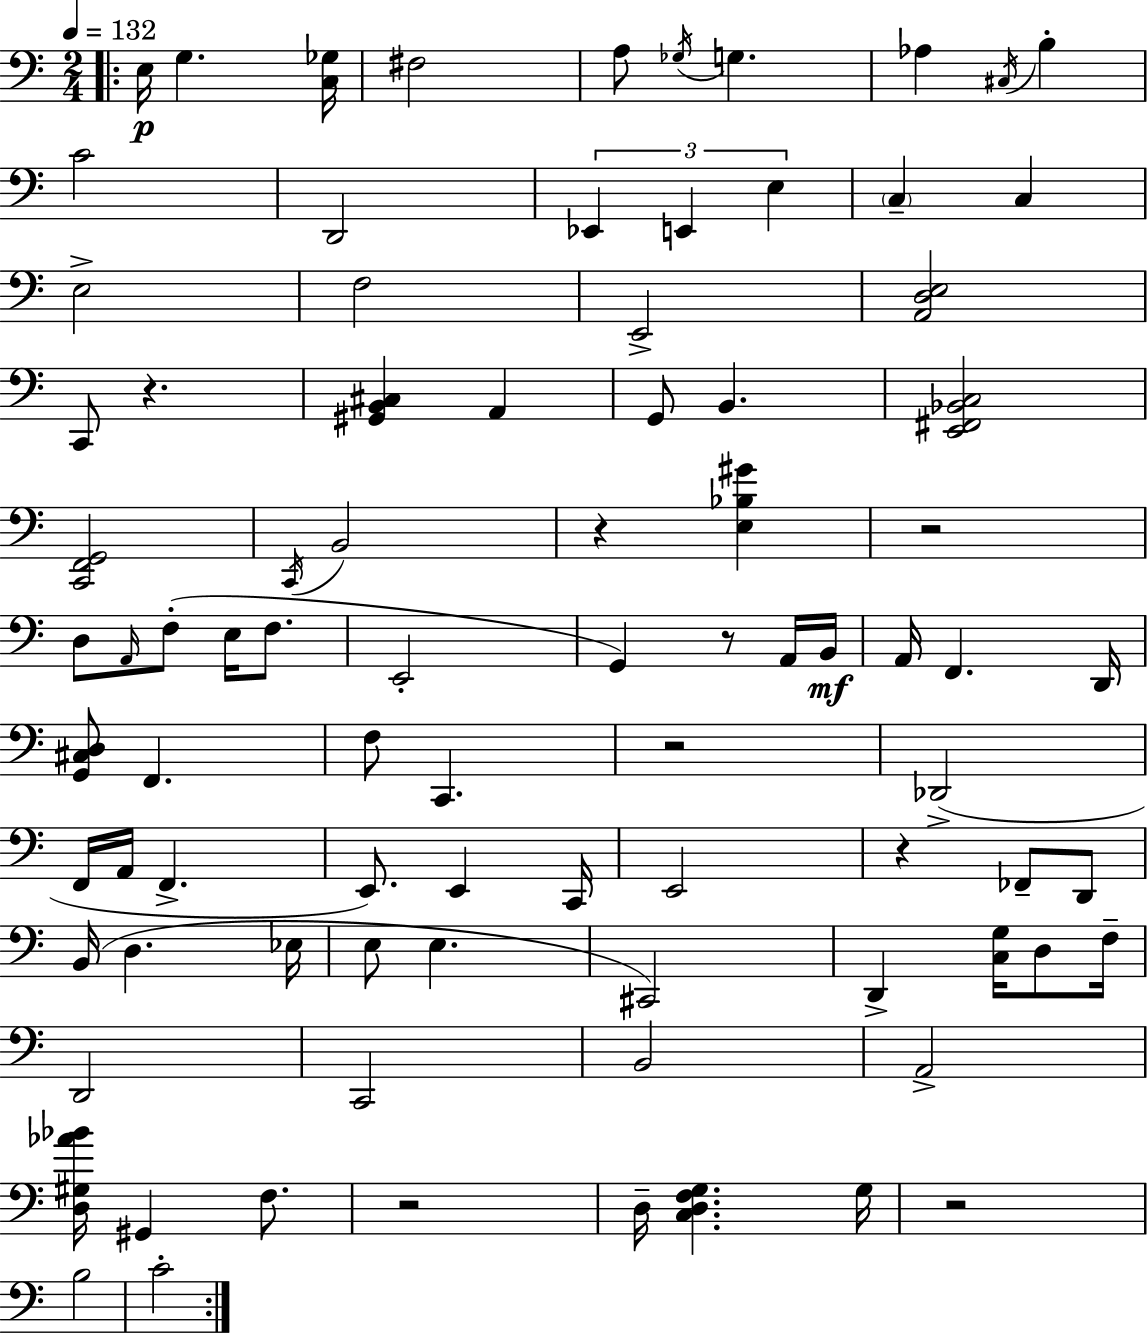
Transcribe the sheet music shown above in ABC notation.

X:1
T:
M:2/4
L:1/8
Q:1/4=132
K:Am clef=bass
|: !p!E,/2 G,3 [C,_G,]/2 | ^F,4 | A, {/_G,/2} =G,3 | _A,2 {/^C,/2} .B,2 |
C4 | D,,4 | (3_E,,2 =E,,2 =E,2 | !tenuto!C,2 C,2 |
!accent!E,4 | F,4 | !accent!E,,4 | [A,,D,E,]4 |
C,, z3 | [^G,,B,,^C,]2 A,,2 | G,, B,,3 | [E,,^F,,_B,,C,]4 |
[C,,F,,G,,]4 | {/C,,/2} B,,4 | z2 [E,_B,^G]2 | z4 |
D, {A,,/2} (.F, E,/2 F,3/2 | .E,,4 | G,,2) z A,,/2 !mf!B,,/2 | A,,/2 F,,3 D,,/2 |
[G,,^C,D,] F,,3 | F, C,,3 | z4 | (!accent!_D,,4 |
F,,/2 A,,/2 !accent!F,,3 | E,,3/2) E,,2 C,,/2 | E,,4 | z2 !tenuto!_F,, D,, |
(B,,/2 D,3 _E,/2 | E, E,3 | ^C,,4) | !accent!D,,2 [C,G,]/2 D, !tenuto!F,/2 |
D,,4 | C,,4 | B,,4 | !accent!A,,4 |
[D,^G,_A_B]/2 ^G,,2 F,3/2 | z4 | !tenuto!D,/2 [C,D,F,G,]3 G,/2 | z4 |
B,4 | .C4 :|